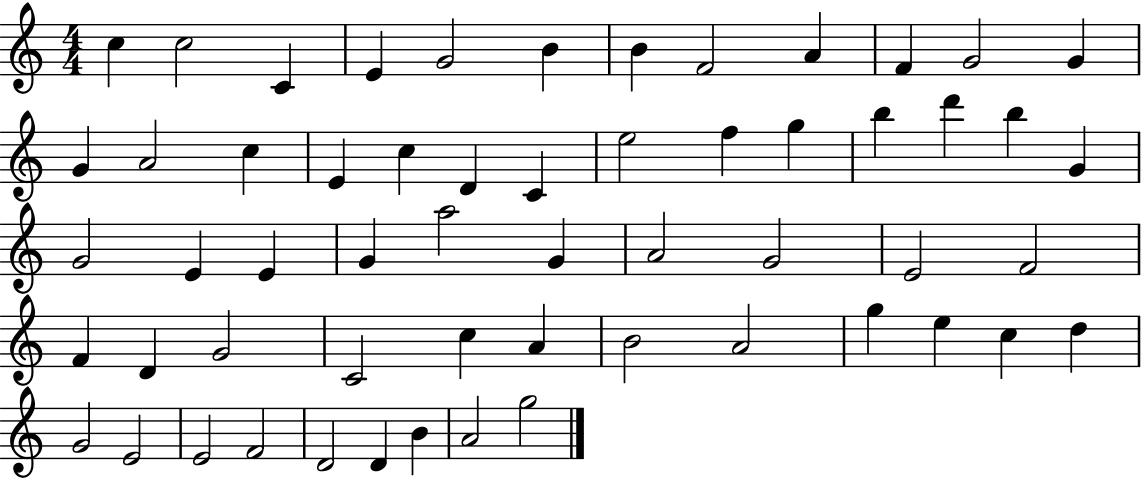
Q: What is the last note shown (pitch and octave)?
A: G5